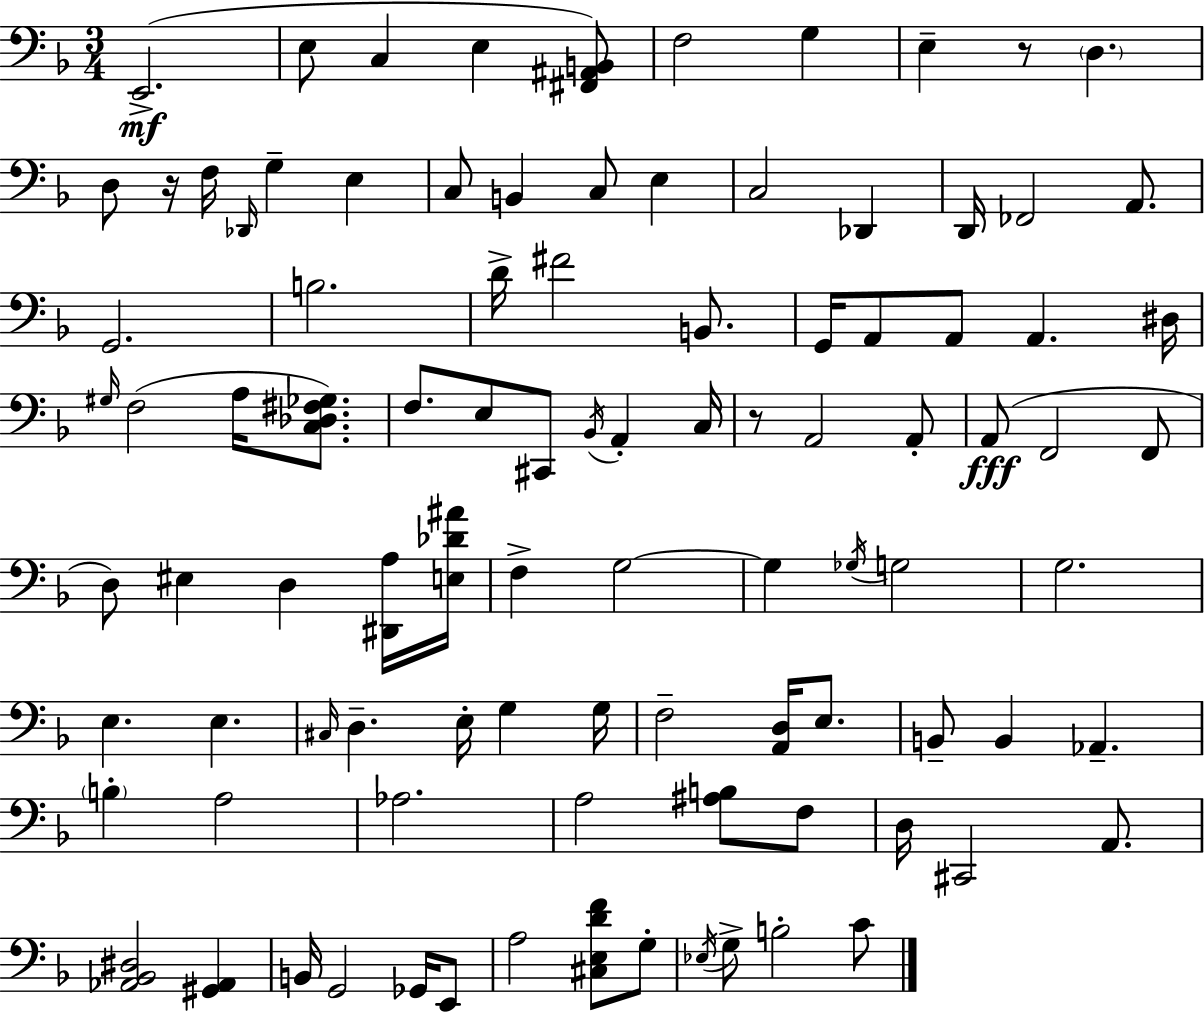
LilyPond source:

{
  \clef bass
  \numericTimeSignature
  \time 3/4
  \key d \minor
  e,2.->(\mf | e8 c4 e4 <fis, ais, b,>8) | f2 g4 | e4-- r8 \parenthesize d4. | \break d8 r16 f16 \grace { des,16 } g4-- e4 | c8 b,4 c8 e4 | c2 des,4 | d,16 fes,2 a,8. | \break g,2. | b2. | d'16-> fis'2 b,8. | g,16 a,8 a,8 a,4. dis16 | \break \grace { gis16 } f2( a16 <c des fis ges>8.) | f8. e8 cis,8 \acciaccatura { bes,16 } a,4-. c16 | r8 a,2 a,8-. | a,8(\fff f,2 f,8 | \break d8) eis4 d4 <dis, a>16 <e des' ais'>16 | f4-> g2~ | g4 \acciaccatura { ges16 } g2 | g2. | \break e4. e4. | \grace { cis16 } d4.-- e16-. g4 g16 | f2-- <a, d>16 e8. | b,8-- b,4 aes,4.-- | \break \parenthesize b4-. a2 | aes2. | a2 <ais b>8 f8 | d16 cis,2 a,8. | \break <aes, bes, dis>2 <gis, aes,>4 | b,16 g,2 ges,16 e,8 | a2 <cis e d' f'>8 g8-. | \acciaccatura { ees16 } g8-> b2-. c'8 | \break \bar "|."
}